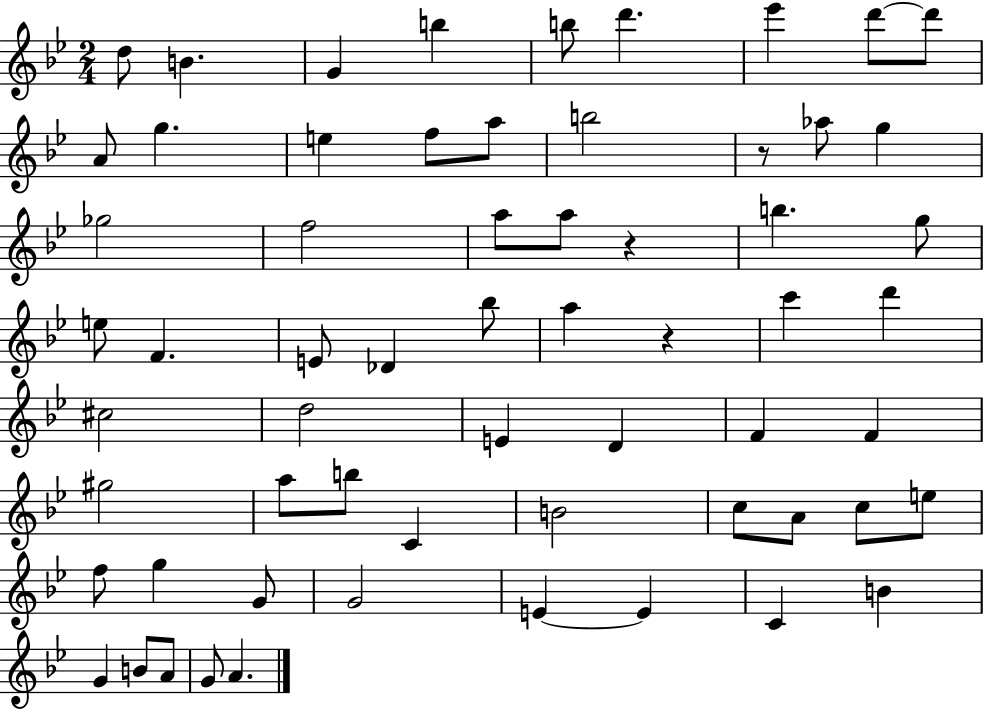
D5/e B4/q. G4/q B5/q B5/e D6/q. Eb6/q D6/e D6/e A4/e G5/q. E5/q F5/e A5/e B5/h R/e Ab5/e G5/q Gb5/h F5/h A5/e A5/e R/q B5/q. G5/e E5/e F4/q. E4/e Db4/q Bb5/e A5/q R/q C6/q D6/q C#5/h D5/h E4/q D4/q F4/q F4/q G#5/h A5/e B5/e C4/q B4/h C5/e A4/e C5/e E5/e F5/e G5/q G4/e G4/h E4/q E4/q C4/q B4/q G4/q B4/e A4/e G4/e A4/q.